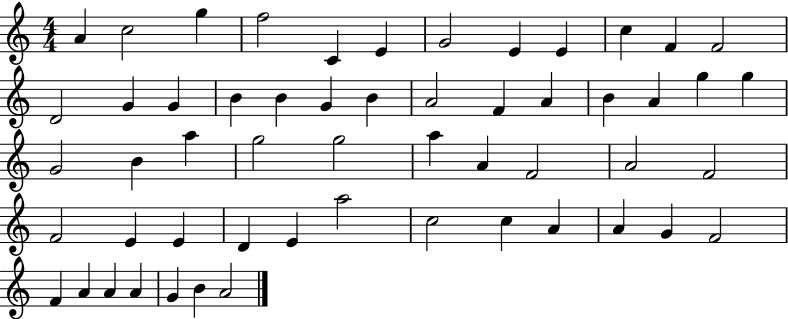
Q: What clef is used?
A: treble